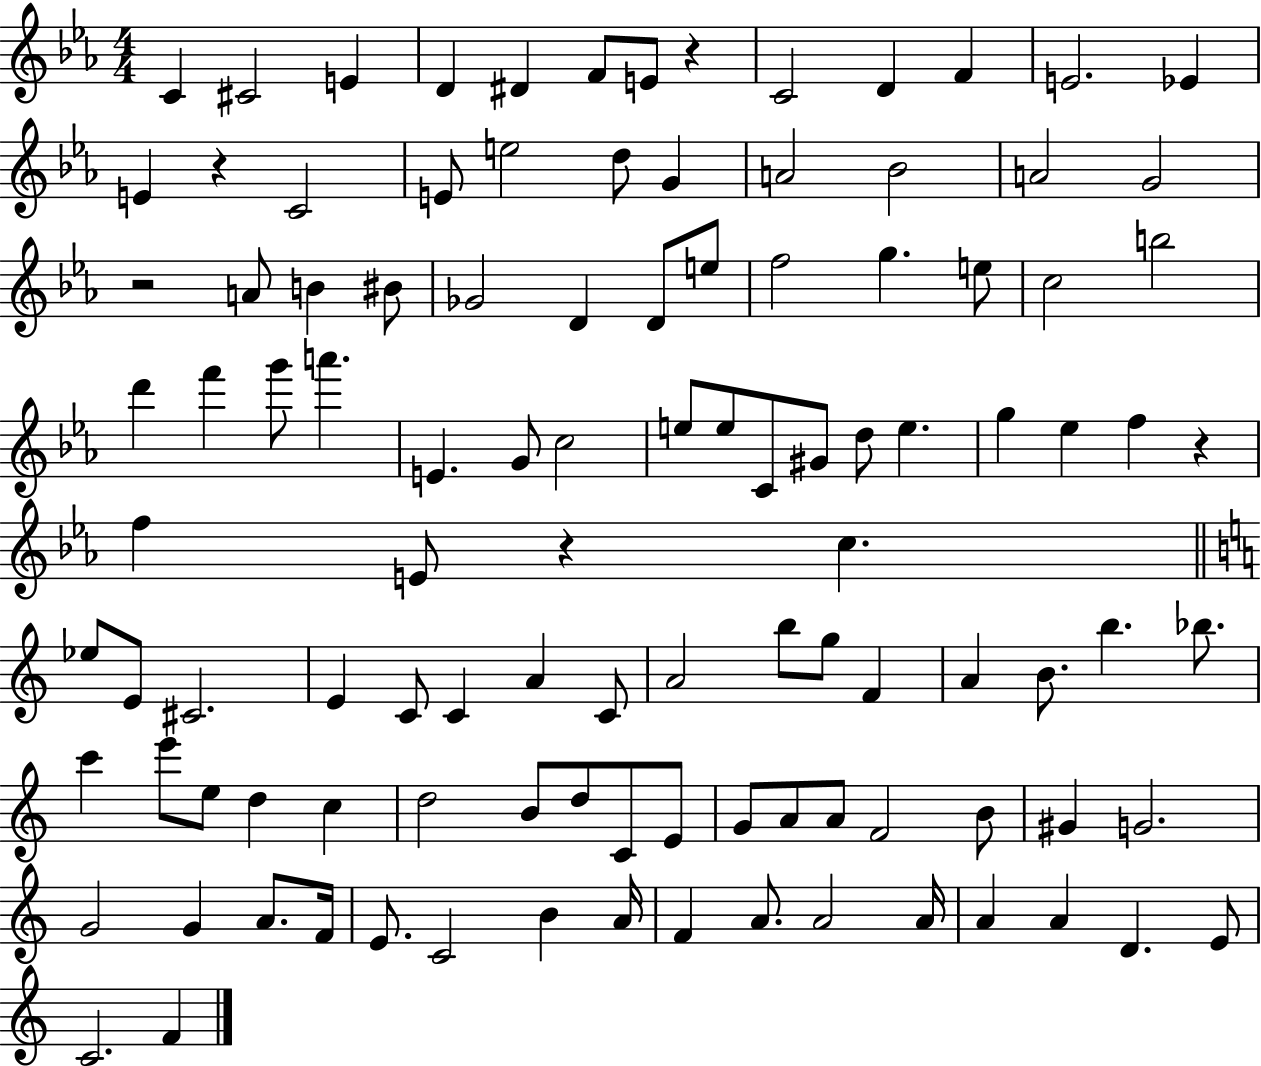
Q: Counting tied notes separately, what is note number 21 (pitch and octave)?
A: A4